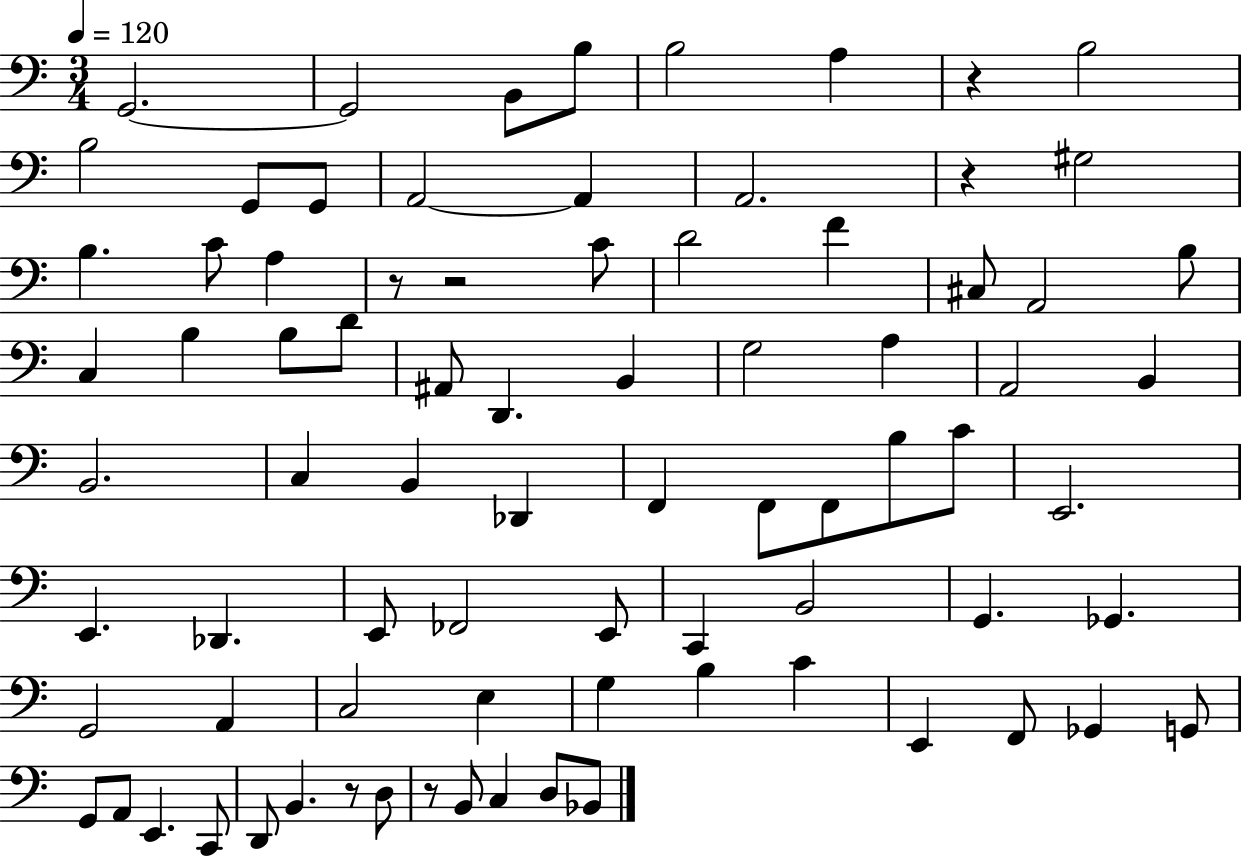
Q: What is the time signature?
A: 3/4